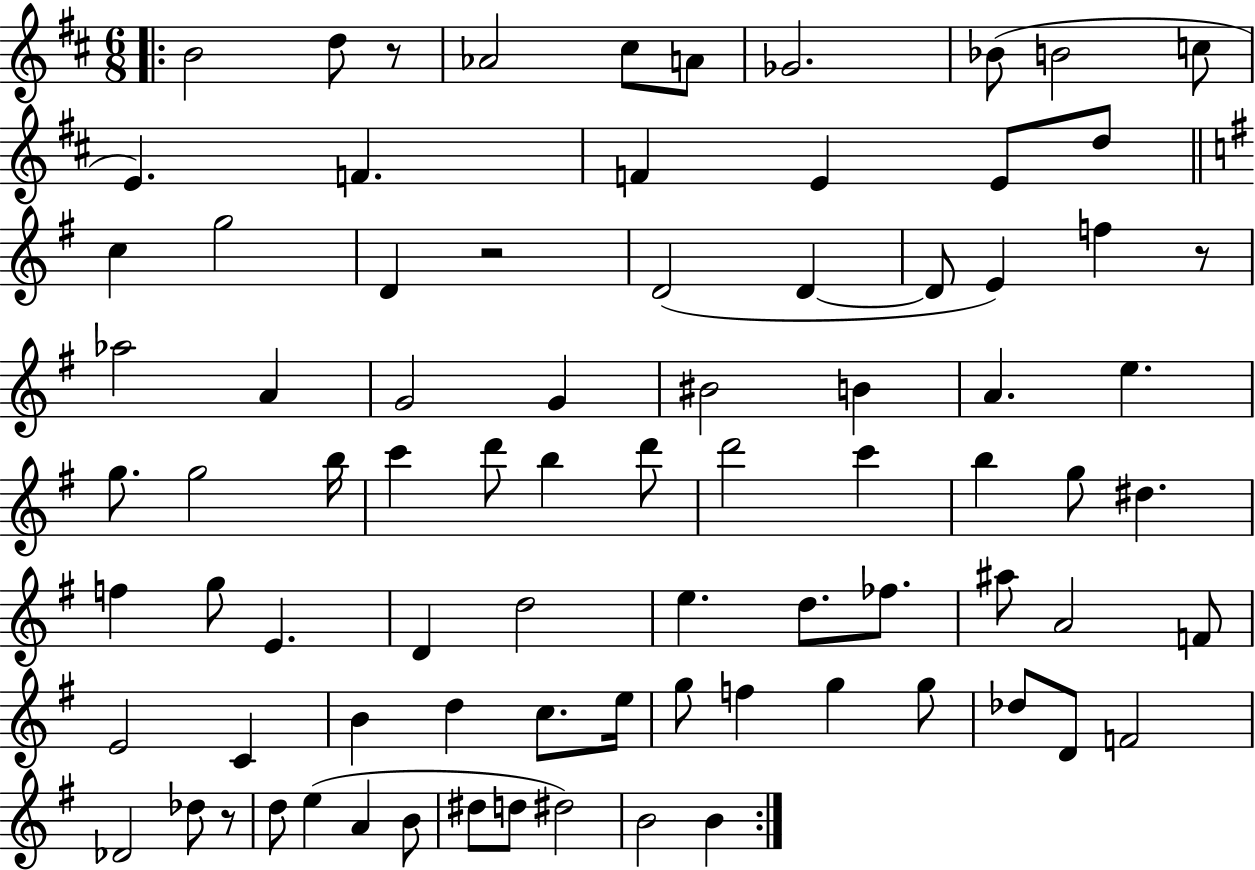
B4/h D5/e R/e Ab4/h C#5/e A4/e Gb4/h. Bb4/e B4/h C5/e E4/q. F4/q. F4/q E4/q E4/e D5/e C5/q G5/h D4/q R/h D4/h D4/q D4/e E4/q F5/q R/e Ab5/h A4/q G4/h G4/q B#4/h B4/q A4/q. E5/q. G5/e. G5/h B5/s C6/q D6/e B5/q D6/e D6/h C6/q B5/q G5/e D#5/q. F5/q G5/e E4/q. D4/q D5/h E5/q. D5/e. Fb5/e. A#5/e A4/h F4/e E4/h C4/q B4/q D5/q C5/e. E5/s G5/e F5/q G5/q G5/e Db5/e D4/e F4/h Db4/h Db5/e R/e D5/e E5/q A4/q B4/e D#5/e D5/e D#5/h B4/h B4/q